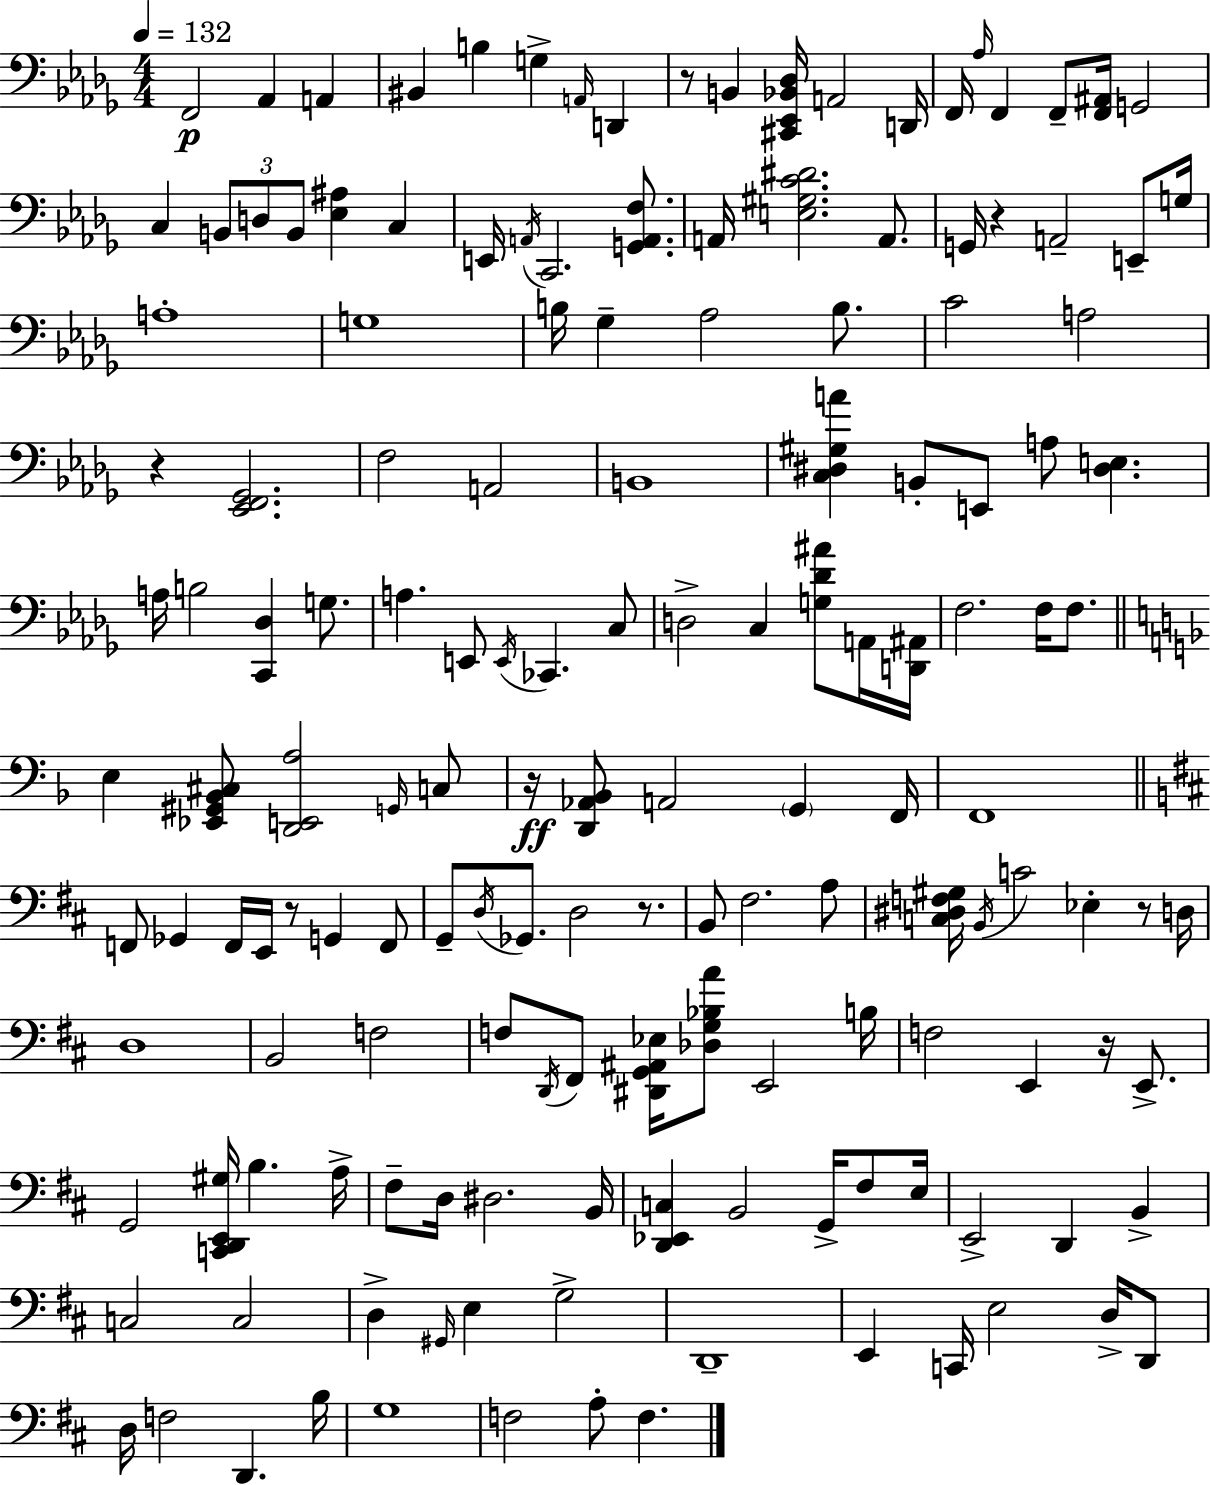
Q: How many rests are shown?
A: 8